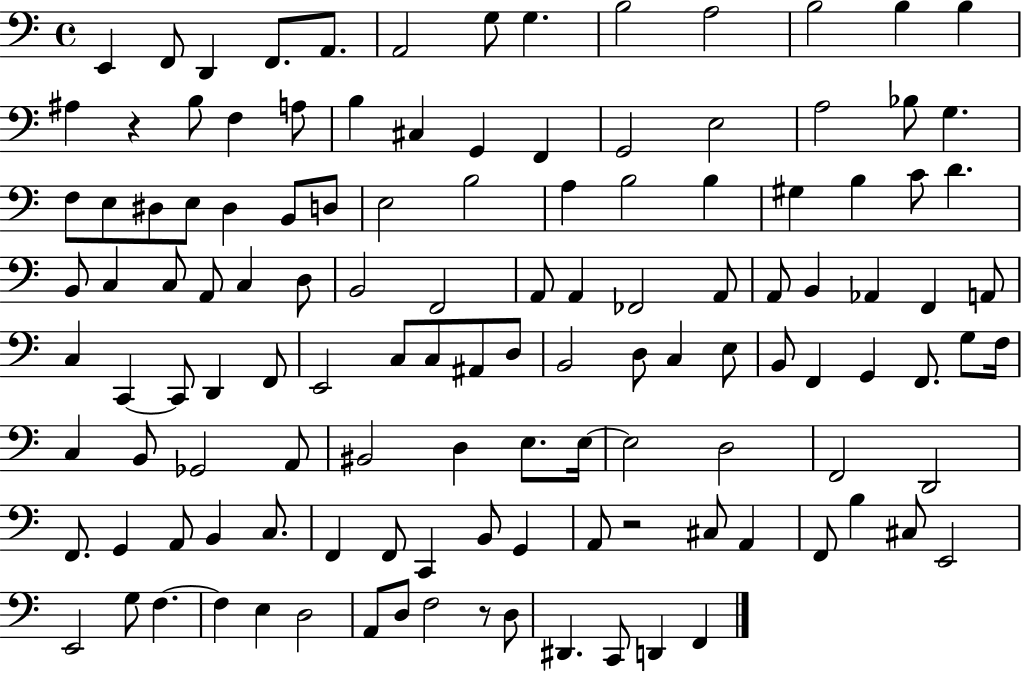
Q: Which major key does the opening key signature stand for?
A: C major